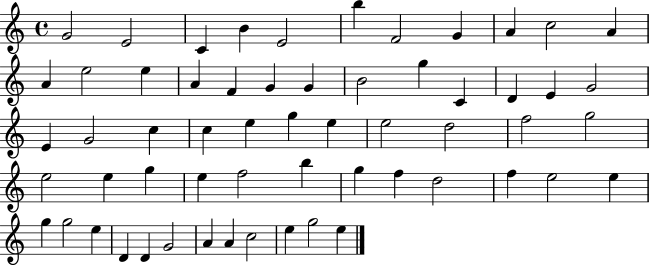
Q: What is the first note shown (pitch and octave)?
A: G4